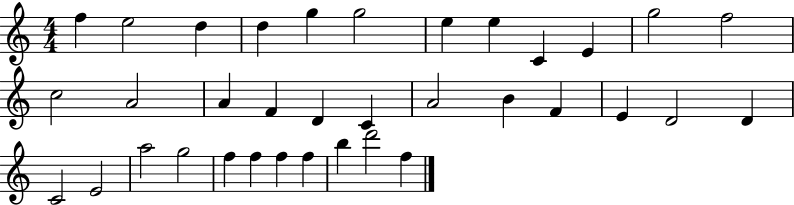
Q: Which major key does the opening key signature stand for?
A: C major